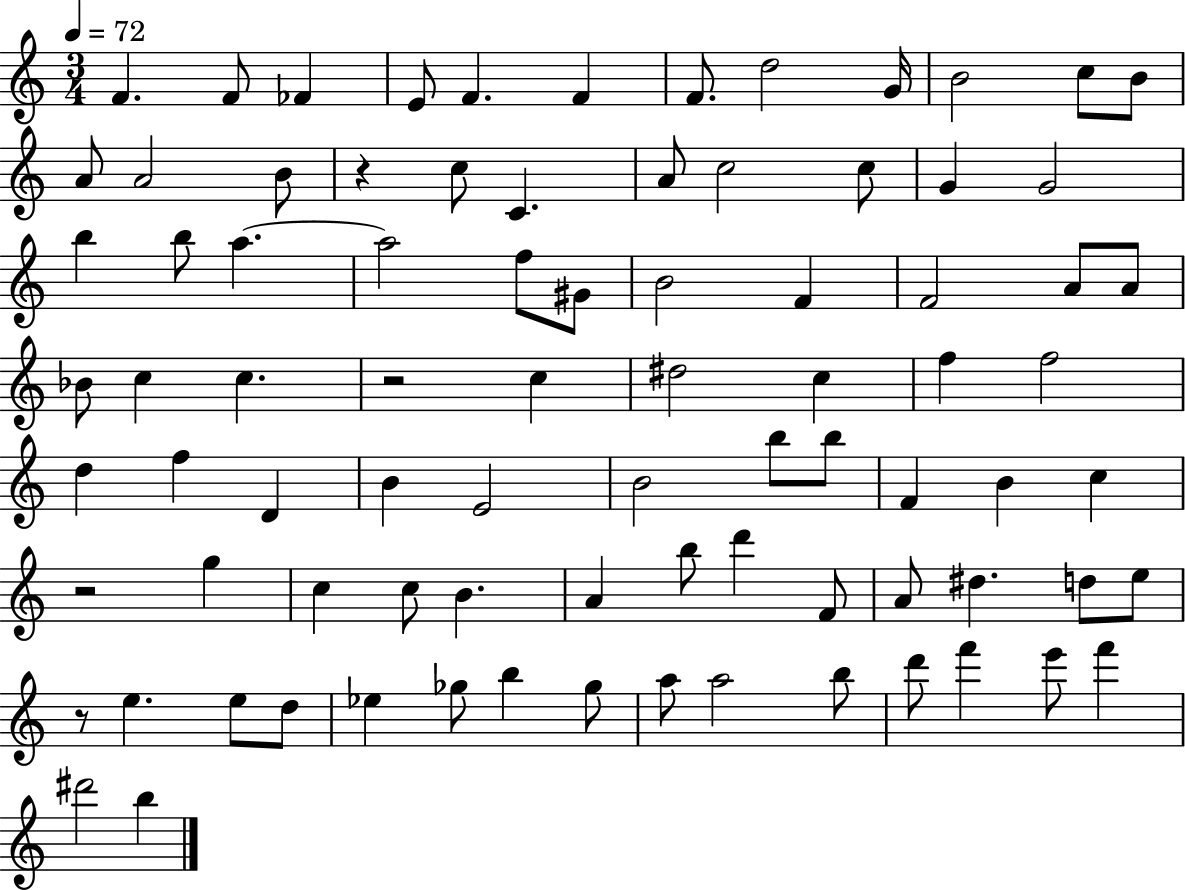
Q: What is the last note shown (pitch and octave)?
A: B5